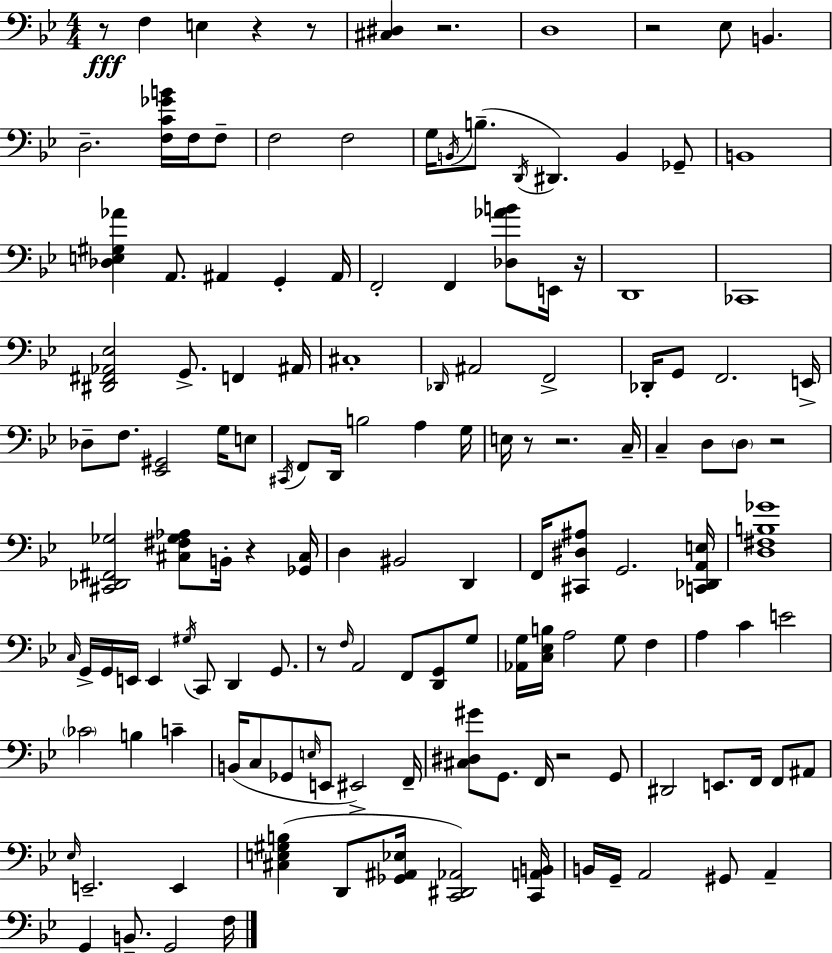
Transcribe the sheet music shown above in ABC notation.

X:1
T:
M:4/4
L:1/8
K:Gm clef=bass
!fff!z F,2 =E,2 z2 z | [^C,^D,]2 z6 | D,8 | z4 E, =B,,3 |
!tenuto!D,6 [F,C_G=B]/2 F,/2 !tenuto!F, | F,4 F,4 | G,/2 {/=B,,/2} (!tenuto!=B,3/2 {/D,,/2} ^D,,3) =B,,2 !tenuto!_G,, | =B,,8 |
[_D,=E,^G,_A]2 =A,,3/2 ^A,,2 .=G,,2 ^A,,/2 | .F,,4 F,,2 [_D,_A=B] =E,,/2 z/2 | D,,8 | _C,,8 |
[^D,,^F,,_A,,E,]4 !accent!G,,3/2 =F,,2 ^A,,/2 | .^C,8 | {_D,,/2} ^A,,4 !accent!F,,4 | ._D,,/2 G,, F,,6 !accent!=E,,/2 |
!tenuto!_D, F,3/2 [E,,^G,,]4 =G,/2 =E, | {/^C,,/2} F,, D,,/2 =B,4 A,2 G,/2 | =E,/2 z z6 !tenuto!C,/2 | !tenuto!C,2 D, D, z4 |
[^C,,_D,,^F,,_G,]4 [^C,^F,_G,_A,] .=B,,/2 z2 [_G,,^C,]/2 | D,2 ^B,,4 D,,2 | F,,/2 [^C,,^D,^A,] G,,6 [=C,,_D,,=A,,=E,]/2 | [D,^F,=B,_G]8 |
{C,/2} !accent!G,,/2 G,,/2 =E,,/2 =E,,2 {/^G,/2} C,, D,,2 =G,,3/2 | z {F,/2} A,,4 F,, [D,,G,,] G, | [_A,,G,]/2 [C,E,=B,]/2 =A,4 G, F,2 | A,2 C2 =E4 |
_C4 =B,2 !tenuto!=C2 | (=B,,/2 C, _G,, {=E,/2} =E,, !accent!^E,,4) !tenuto!F,,/2 | [^C,^D,^G] =G,,3/2 F,,/2 z4 =G,, | ^D,,4 =E,,3/2 F,,/2 F,, ^A,, |
{E,/2} !tenuto!=E,,6 =E,,2 | ([^C,=E,^G,=B,]2 D,, [_G,,^A,,_E,]/2 [=C,,^D,,_A,,]4) [=C,,=A,,=B,,]/2 | =B,,/2 !tenuto!G,,/2 A,,4 ^G,, !tenuto!A,,2 | G,,2 !tenuto!=B,,3/2 G,,4 F,/2 |]